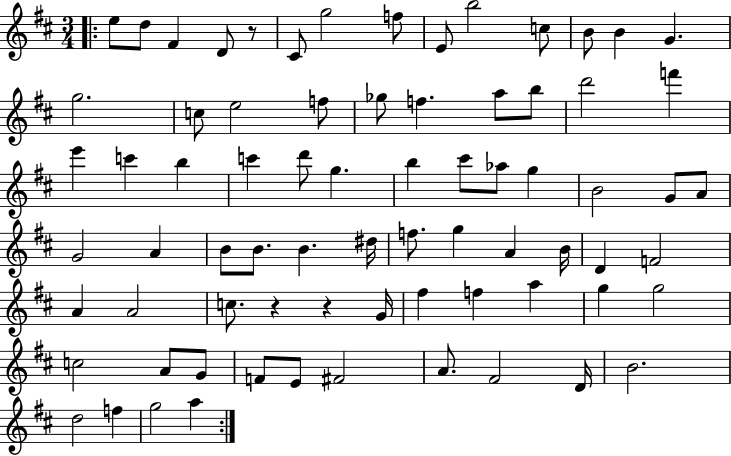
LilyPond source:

{
  \clef treble
  \numericTimeSignature
  \time 3/4
  \key d \major
  \repeat volta 2 { \bar ".|:" e''8 d''8 fis'4 d'8 r8 | cis'8 g''2 f''8 | e'8 b''2 c''8 | b'8 b'4 g'4. | \break g''2. | c''8 e''2 f''8 | ges''8 f''4. a''8 b''8 | d'''2 f'''4 | \break e'''4 c'''4 b''4 | c'''4 d'''8 g''4. | b''4 cis'''8 aes''8 g''4 | b'2 g'8 a'8 | \break g'2 a'4 | b'8 b'8. b'4. dis''16 | f''8. g''4 a'4 b'16 | d'4 f'2 | \break a'4 a'2 | c''8. r4 r4 g'16 | fis''4 f''4 a''4 | g''4 g''2 | \break c''2 a'8 g'8 | f'8 e'8 fis'2 | a'8. fis'2 d'16 | b'2. | \break d''2 f''4 | g''2 a''4 | }
}